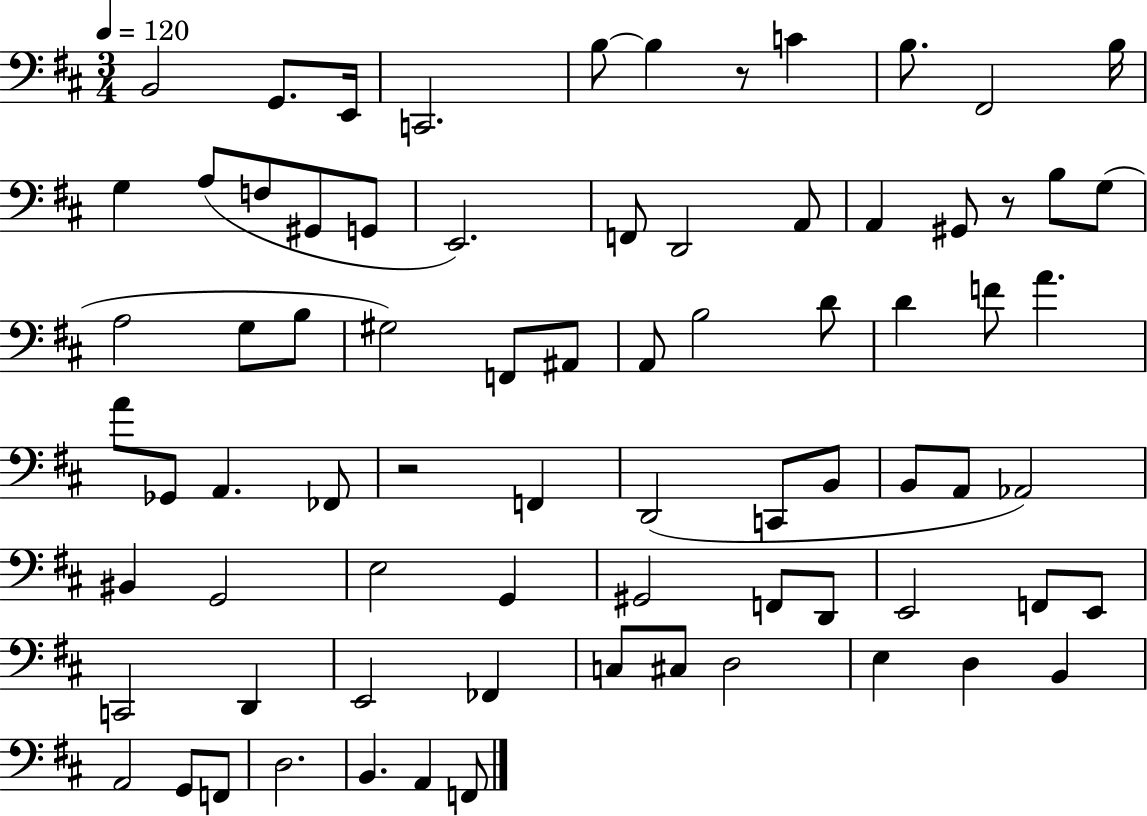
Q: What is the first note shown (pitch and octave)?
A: B2